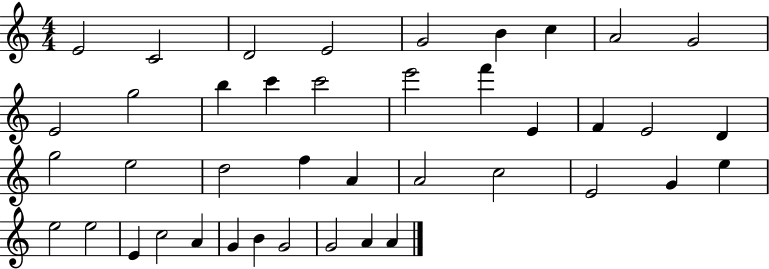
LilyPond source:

{
  \clef treble
  \numericTimeSignature
  \time 4/4
  \key c \major
  e'2 c'2 | d'2 e'2 | g'2 b'4 c''4 | a'2 g'2 | \break e'2 g''2 | b''4 c'''4 c'''2 | e'''2 f'''4 e'4 | f'4 e'2 d'4 | \break g''2 e''2 | d''2 f''4 a'4 | a'2 c''2 | e'2 g'4 e''4 | \break e''2 e''2 | e'4 c''2 a'4 | g'4 b'4 g'2 | g'2 a'4 a'4 | \break \bar "|."
}